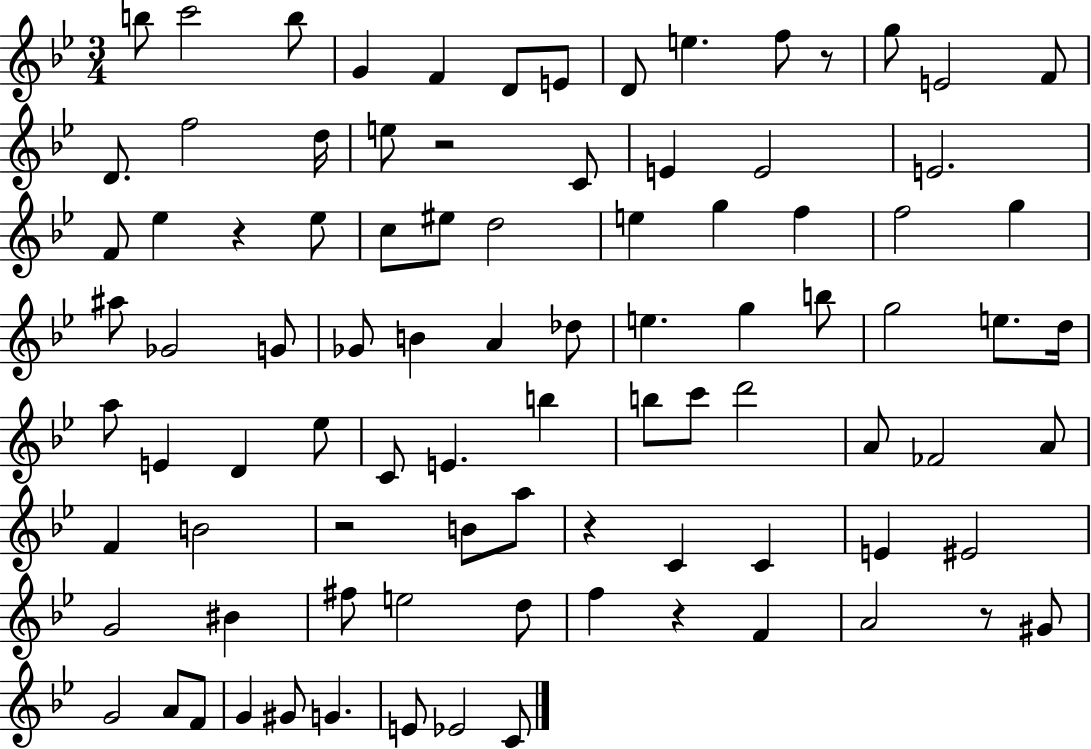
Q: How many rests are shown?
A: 7